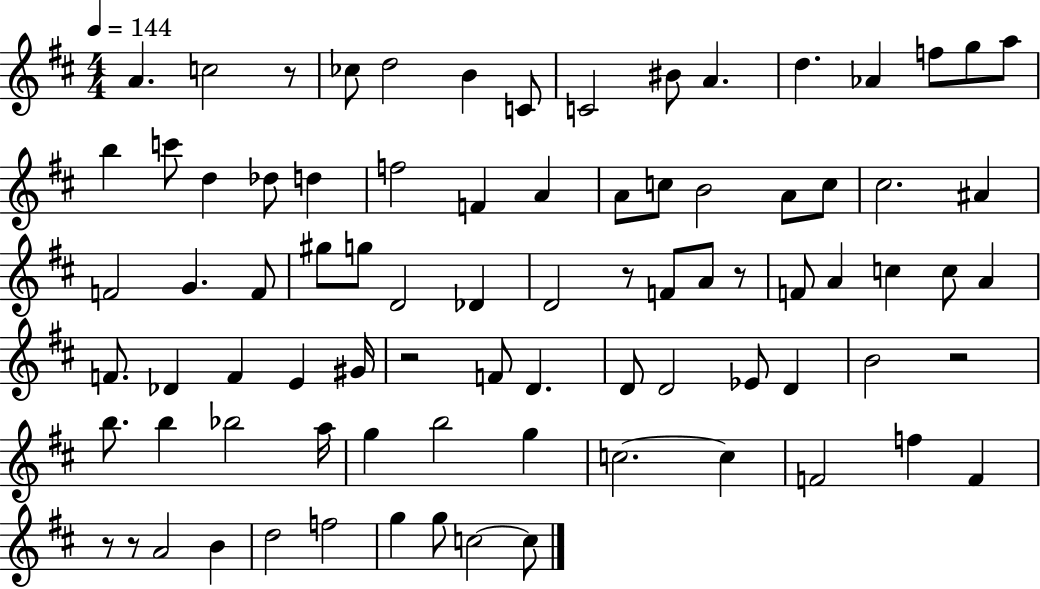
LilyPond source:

{
  \clef treble
  \numericTimeSignature
  \time 4/4
  \key d \major
  \tempo 4 = 144
  a'4. c''2 r8 | ces''8 d''2 b'4 c'8 | c'2 bis'8 a'4. | d''4. aes'4 f''8 g''8 a''8 | \break b''4 c'''8 d''4 des''8 d''4 | f''2 f'4 a'4 | a'8 c''8 b'2 a'8 c''8 | cis''2. ais'4 | \break f'2 g'4. f'8 | gis''8 g''8 d'2 des'4 | d'2 r8 f'8 a'8 r8 | f'8 a'4 c''4 c''8 a'4 | \break f'8. des'4 f'4 e'4 gis'16 | r2 f'8 d'4. | d'8 d'2 ees'8 d'4 | b'2 r2 | \break b''8. b''4 bes''2 a''16 | g''4 b''2 g''4 | c''2.~ c''4 | f'2 f''4 f'4 | \break r8 r8 a'2 b'4 | d''2 f''2 | g''4 g''8 c''2~ c''8 | \bar "|."
}